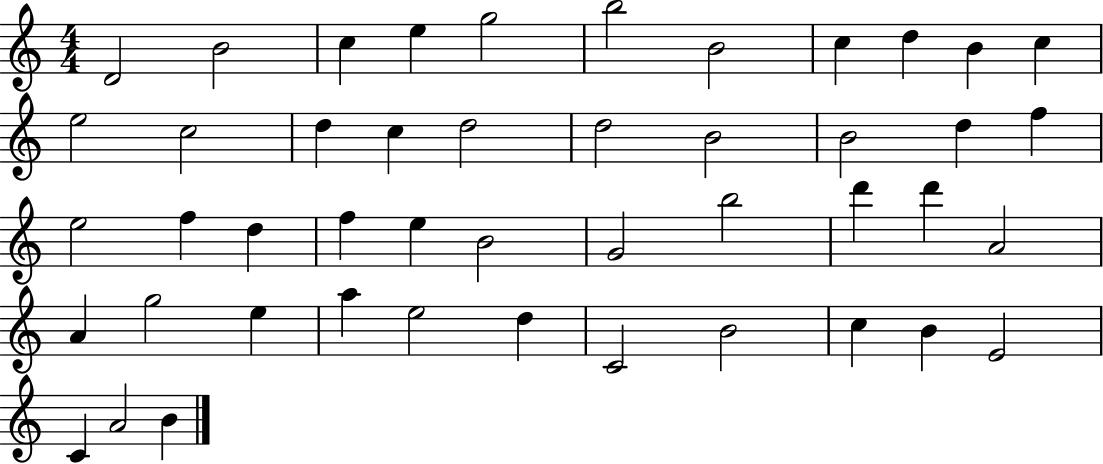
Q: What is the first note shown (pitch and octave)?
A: D4